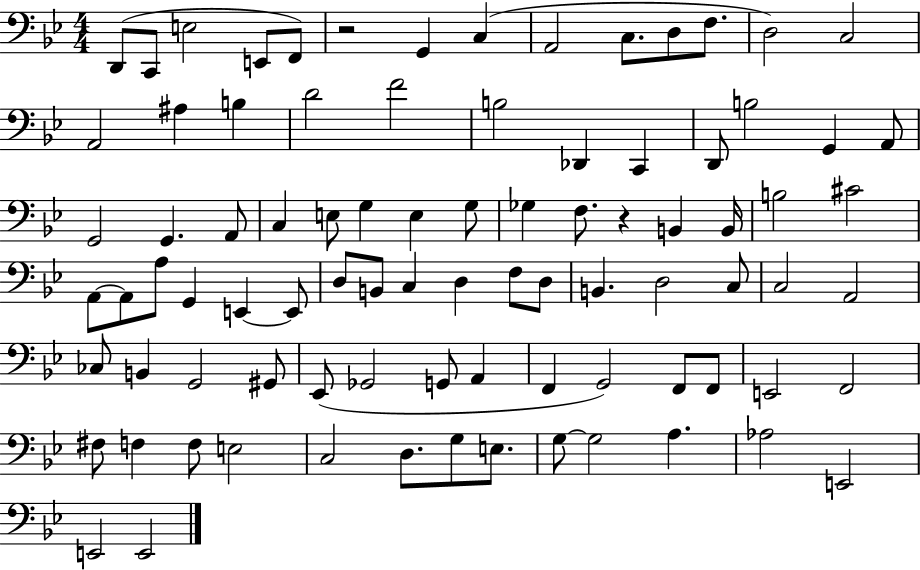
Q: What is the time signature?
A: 4/4